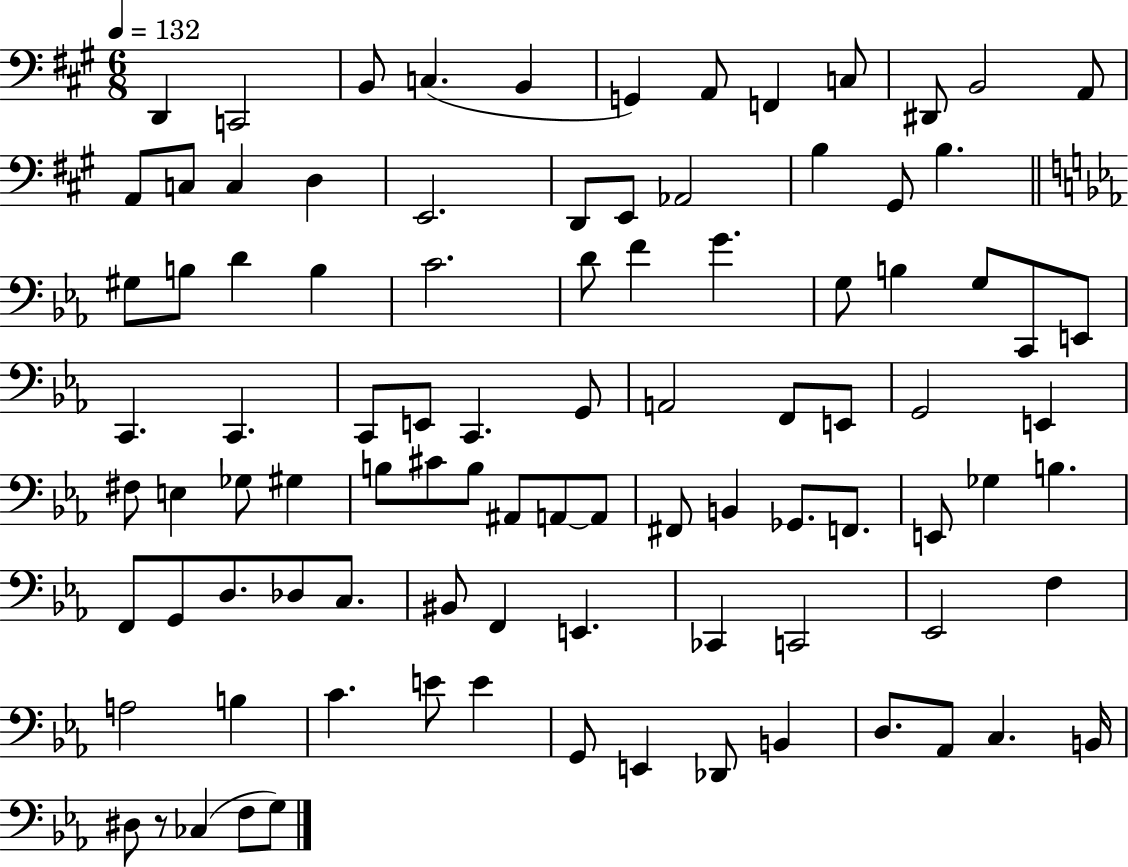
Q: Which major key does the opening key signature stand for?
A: A major